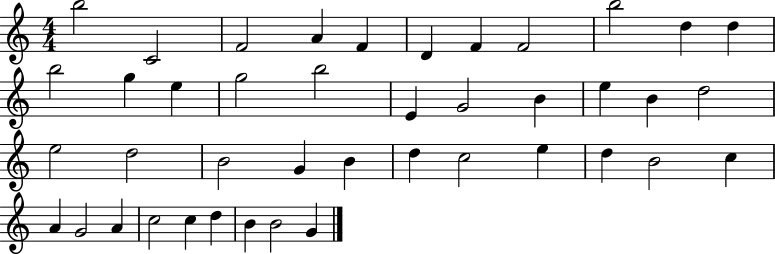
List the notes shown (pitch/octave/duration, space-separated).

B5/h C4/h F4/h A4/q F4/q D4/q F4/q F4/h B5/h D5/q D5/q B5/h G5/q E5/q G5/h B5/h E4/q G4/h B4/q E5/q B4/q D5/h E5/h D5/h B4/h G4/q B4/q D5/q C5/h E5/q D5/q B4/h C5/q A4/q G4/h A4/q C5/h C5/q D5/q B4/q B4/h G4/q